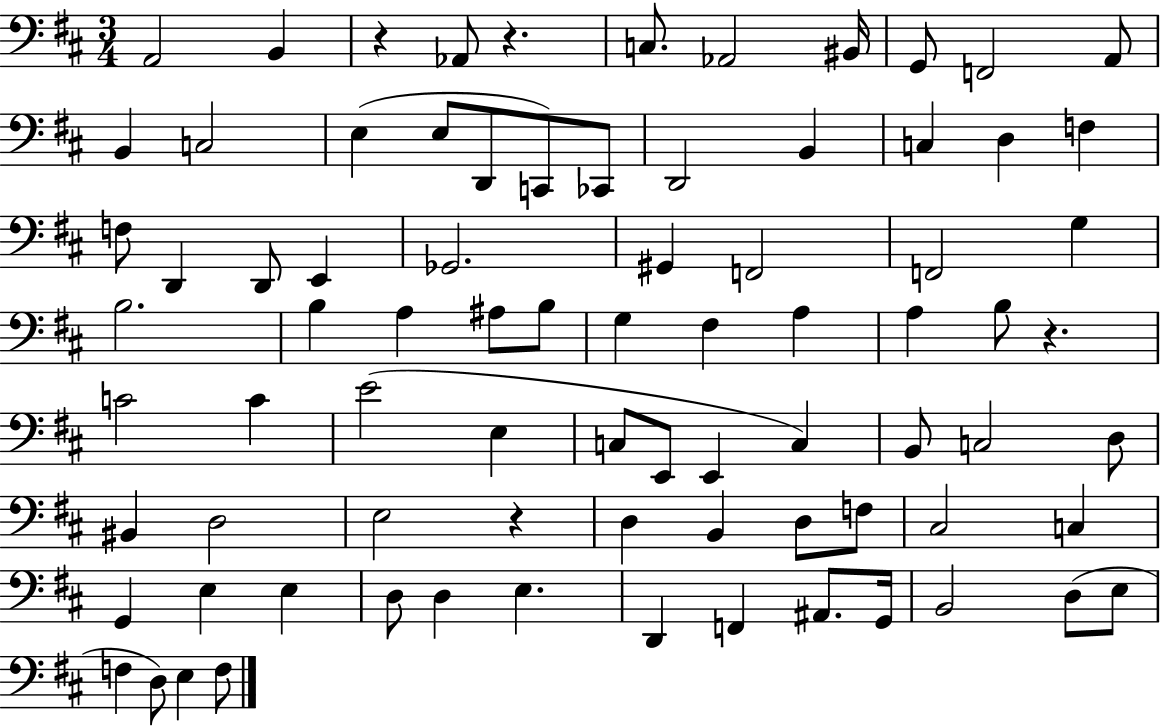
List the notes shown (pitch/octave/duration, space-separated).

A2/h B2/q R/q Ab2/e R/q. C3/e. Ab2/h B#2/s G2/e F2/h A2/e B2/q C3/h E3/q E3/e D2/e C2/e Cb2/e D2/h B2/q C3/q D3/q F3/q F3/e D2/q D2/e E2/q Gb2/h. G#2/q F2/h F2/h G3/q B3/h. B3/q A3/q A#3/e B3/e G3/q F#3/q A3/q A3/q B3/e R/q. C4/h C4/q E4/h E3/q C3/e E2/e E2/q C3/q B2/e C3/h D3/e B#2/q D3/h E3/h R/q D3/q B2/q D3/e F3/e C#3/h C3/q G2/q E3/q E3/q D3/e D3/q E3/q. D2/q F2/q A#2/e. G2/s B2/h D3/e E3/e F3/q D3/e E3/q F3/e